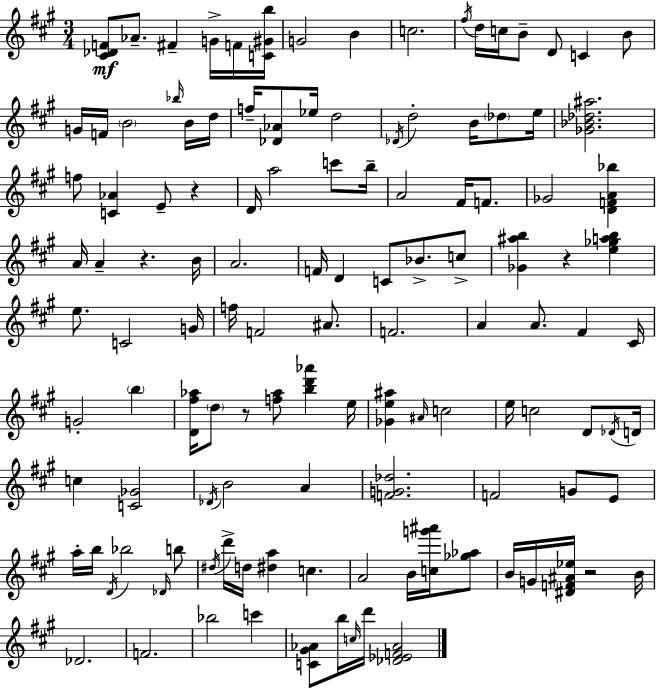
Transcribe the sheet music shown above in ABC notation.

X:1
T:
M:3/4
L:1/8
K:A
!mf![C_D=F] !tenuto!_A3/2 !tenuto!^F2 !accent!=G/2 =F/2 [=C^Gb]/2 | =G4 B2 | =c6 | {/f/2} d/2 =c/2 !tenuto!B D =C2 B |
=G/2 =F/2 B4 {_b/2} =B/2 d/2 | !tenuto!=f/2 [_D_A] _e/2 =d4 | {/_D/2} .=d4 B/2 _d e/2 | [_G_B_d^a]6 |
=f [=C_A]2 !tenuto!E z2 | D/2 a4 =c' !tenuto!b/2 | A4 F/2 =F3/2 | _G4 [D=FA_b]2 |
A/2 !tenuto!A2 z3 B/2 | A6 | =F/2 D2 =C !accent!_B3/2 !accent!=c | [_G^ab]2 z2 [e_g=ab]2 |
e3/2 =C4 =G/2 | =f/2 =F4 ^A3/2 | =F6 | A2 A3/2 F2 C/2 |
.=G4 b2 | [Df_a]/2 d z [=f_a] [bd'_a']2 e/2 | [_Ge^a]2 {^A/2} =c4 | e/2 =c4 D {/_D/2} =D/2 |
=c2 [=C_G]4 | {/_D/2} B4 A2 | [=F=G_d]6 | =F4 =G E |
.a/2 b/2 {/D/2} _b4 {_D/2} =b | {/^d/2} !accent!=d'/2 =d/2 [^da]2 =c3 | A4 B/2 [=c=g'^a']/2 [_g_a] | B/2 =G/2 [^D=F^A_e]/2 z4 B/2 |
_D6 | =F6 | _b4 =c'2 | [=CG_A] b/2 {=c/2} d'/2 [_D_E=F_A]4 |]